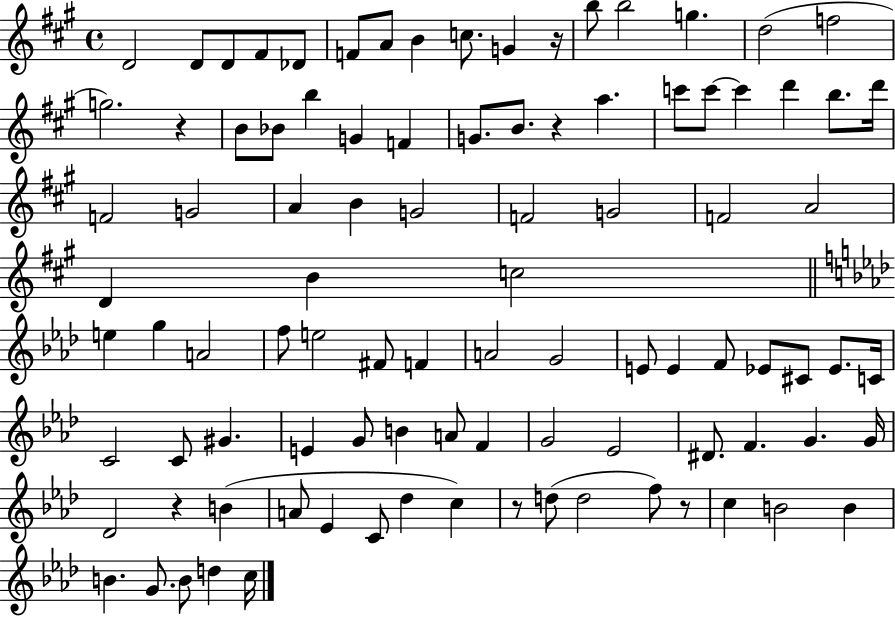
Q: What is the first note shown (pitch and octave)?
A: D4